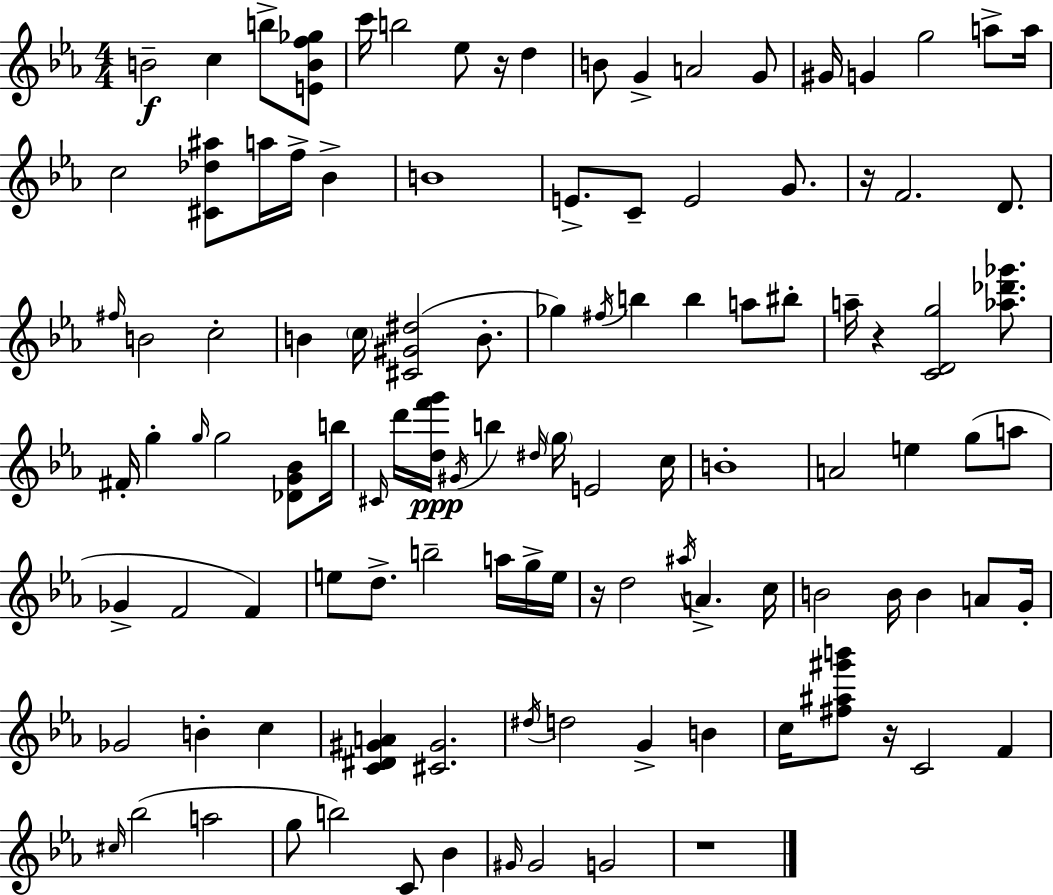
{
  \clef treble
  \numericTimeSignature
  \time 4/4
  \key ees \major
  b'2--\f c''4 b''8-> <e' b' f'' ges''>8 | c'''16 b''2 ees''8 r16 d''4 | b'8 g'4-> a'2 g'8 | gis'16 g'4 g''2 a''8-> a''16 | \break c''2 <cis' des'' ais''>8 a''16 f''16-> bes'4-> | b'1 | e'8.-> c'8-- e'2 g'8. | r16 f'2. d'8. | \break \grace { fis''16 } b'2 c''2-. | b'4 \parenthesize c''16 <cis' gis' dis''>2( b'8.-. | ges''4) \acciaccatura { fis''16 } b''4 b''4 a''8 bis''8-. | a''16-- r4 <c' d' g''>2 <aes'' des''' ges'''>8. | \break fis'16-. g''4-. \grace { g''16 } g''2 <des' g' bes'>8 b''16 | \grace { cis'16 } d'''16 <d'' f''' g'''>16\ppp \acciaccatura { gis'16 } b''4 \grace { dis''16 } \parenthesize g''16 e'2 c''16 | b'1-. | a'2 e''4 g''8( a''8 | \break ges'4-> f'2 f'4) | e''8 d''8.-> b''2-- a''16 g''16-> e''16 | r16 d''2 \acciaccatura { ais''16 } a'4.-> c''16 | b'2 b'16 b'4 a'8 g'16-. | \break ges'2 b'4-. c''4 | <c' dis' gis' a'>4 <cis' gis'>2. | \acciaccatura { dis''16 } d''2 g'4-> b'4 | c''16 <fis'' ais'' gis''' b'''>8 r16 c'2 f'4 | \break \grace { cis''16 } bes''2( a''2 | g''8 b''2) c'8 bes'4 | \grace { gis'16 } gis'2 g'2 | r1 | \break \bar "|."
}